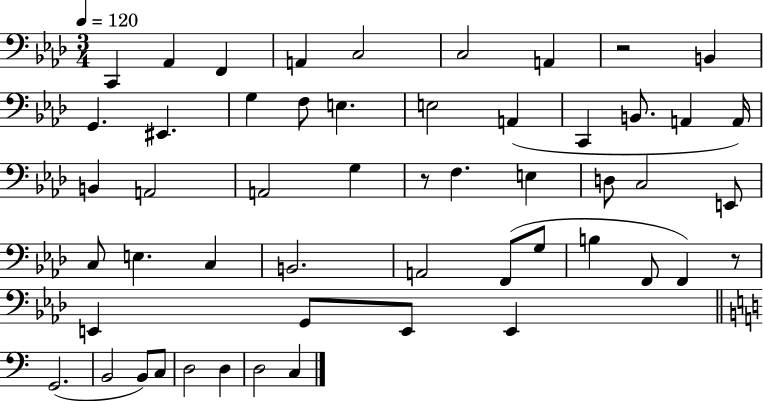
{
  \clef bass
  \numericTimeSignature
  \time 3/4
  \key aes \major
  \tempo 4 = 120
  c,4 aes,4 f,4 | a,4 c2 | c2 a,4 | r2 b,4 | \break g,4. eis,4. | g4 f8 e4. | e2 a,4( | c,4 b,8. a,4 a,16) | \break b,4 a,2 | a,2 g4 | r8 f4. e4 | d8 c2 e,8 | \break c8 e4. c4 | b,2. | a,2 f,8( g8 | b4 f,8 f,4) r8 | \break e,4 g,8 e,8 e,4 | \bar "||" \break \key c \major g,2.( | b,2 b,8) c8 | d2 d4 | d2 c4 | \break \bar "|."
}